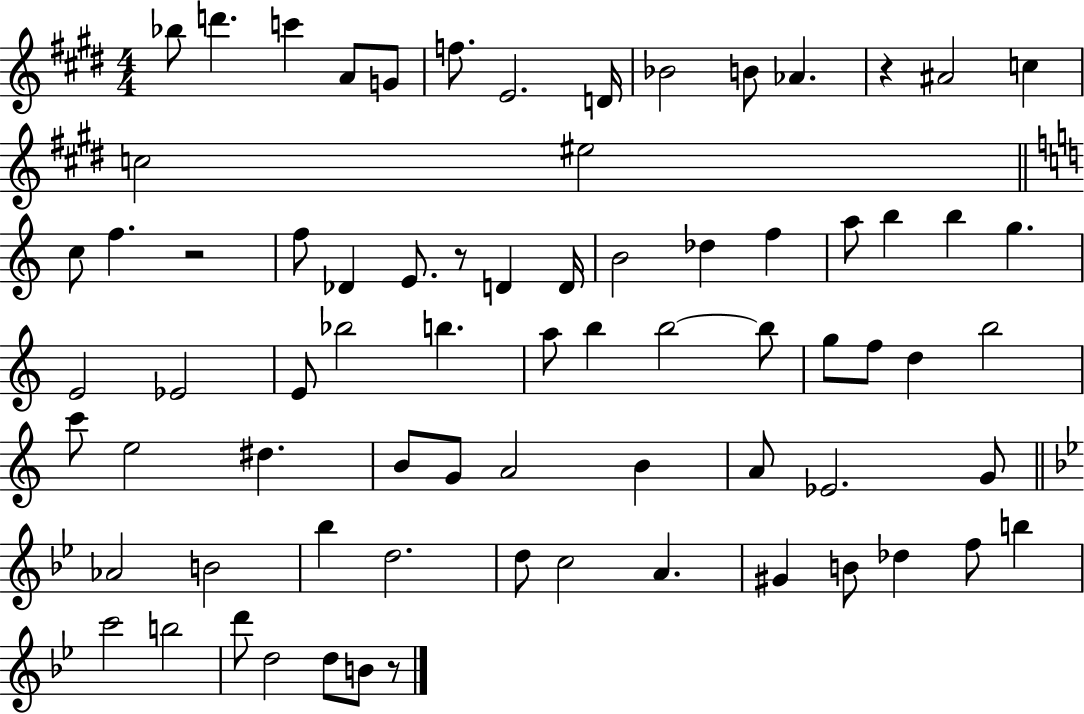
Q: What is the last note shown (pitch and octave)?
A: B4